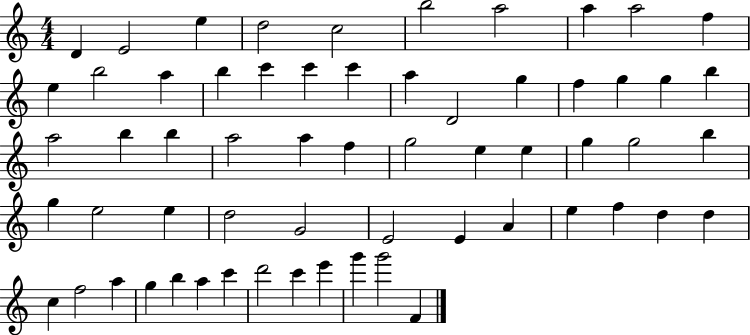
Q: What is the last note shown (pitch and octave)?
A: F4